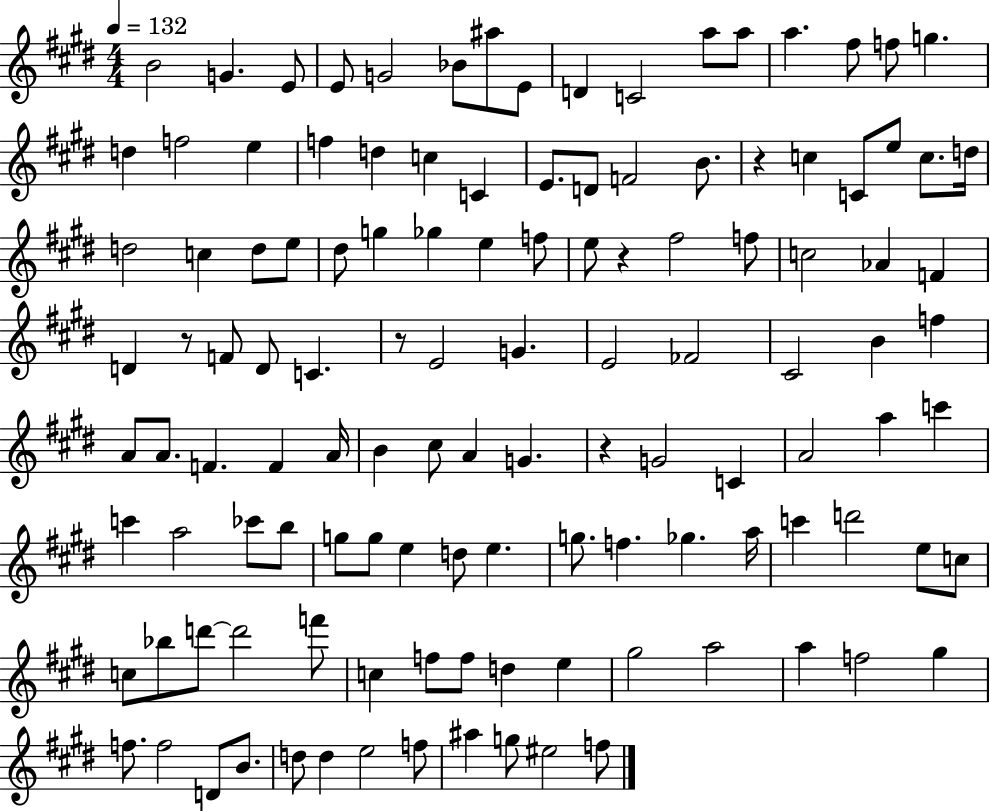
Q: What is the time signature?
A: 4/4